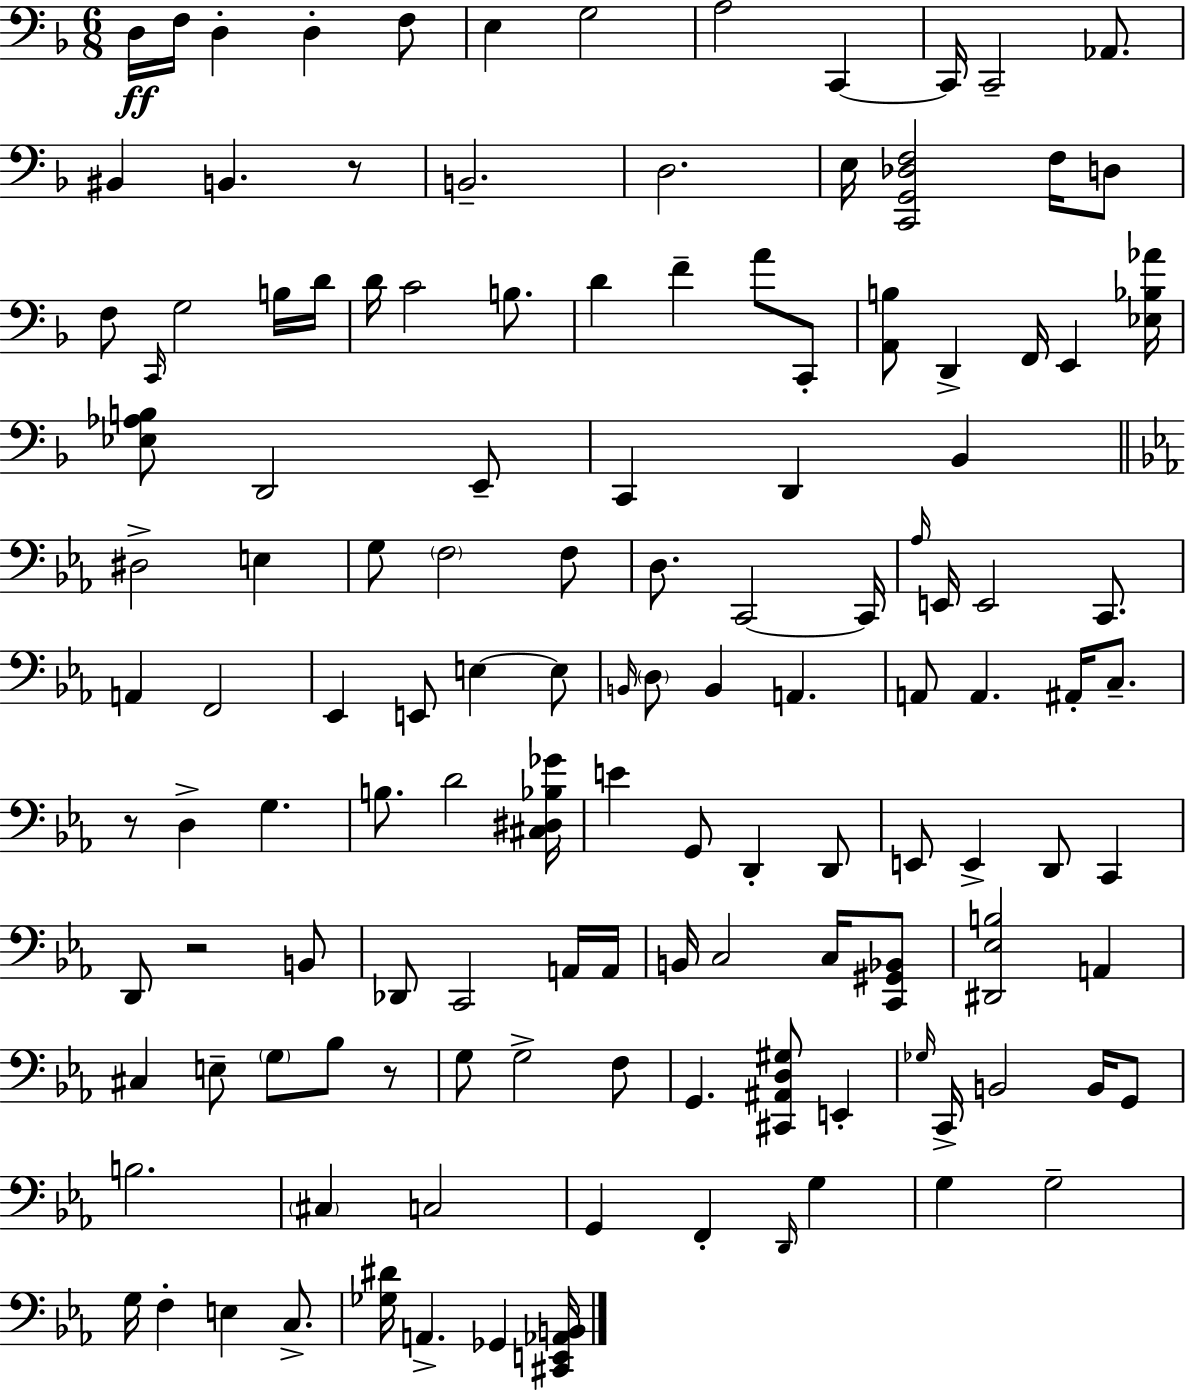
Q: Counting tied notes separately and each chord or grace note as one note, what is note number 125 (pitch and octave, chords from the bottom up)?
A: Gb2